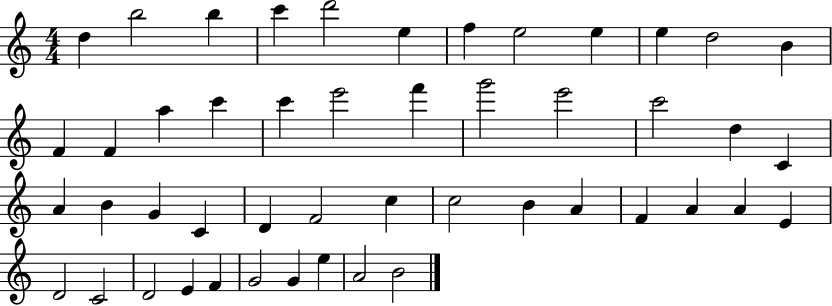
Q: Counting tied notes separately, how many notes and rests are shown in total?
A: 48